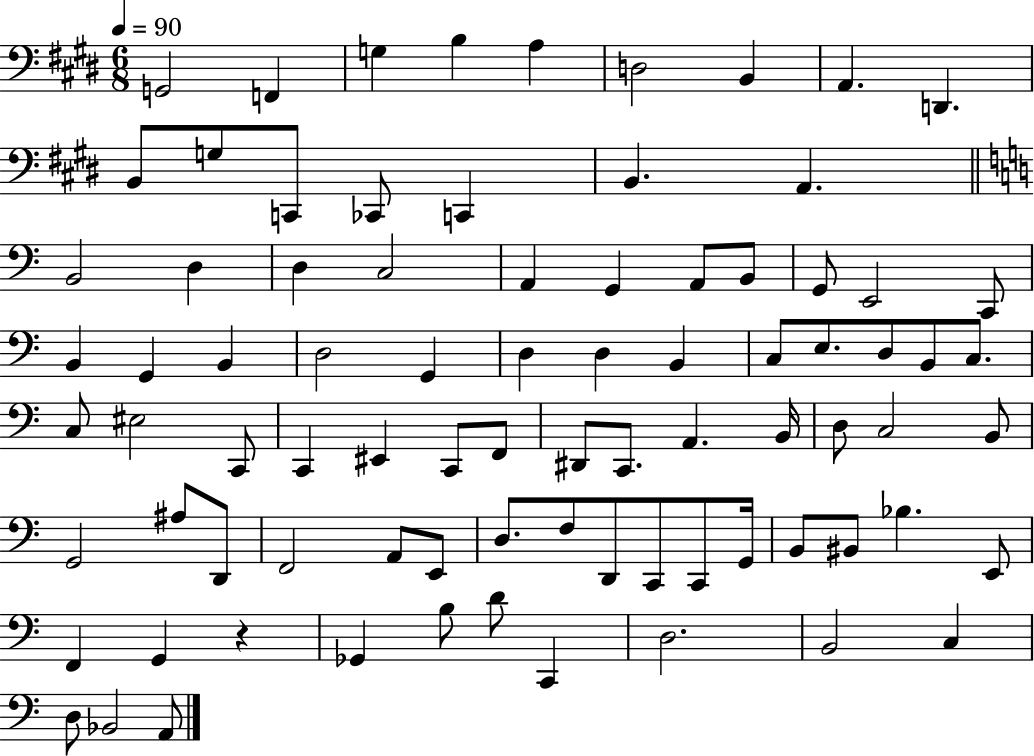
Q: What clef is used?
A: bass